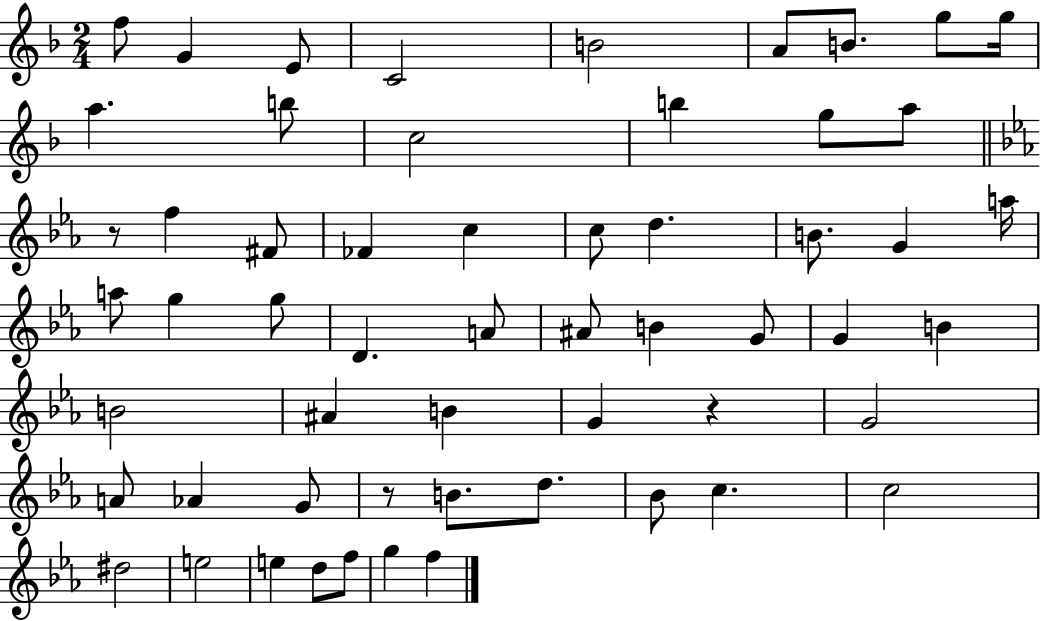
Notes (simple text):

F5/e G4/q E4/e C4/h B4/h A4/e B4/e. G5/e G5/s A5/q. B5/e C5/h B5/q G5/e A5/e R/e F5/q F#4/e Fb4/q C5/q C5/e D5/q. B4/e. G4/q A5/s A5/e G5/q G5/e D4/q. A4/e A#4/e B4/q G4/e G4/q B4/q B4/h A#4/q B4/q G4/q R/q G4/h A4/e Ab4/q G4/e R/e B4/e. D5/e. Bb4/e C5/q. C5/h D#5/h E5/h E5/q D5/e F5/e G5/q F5/q